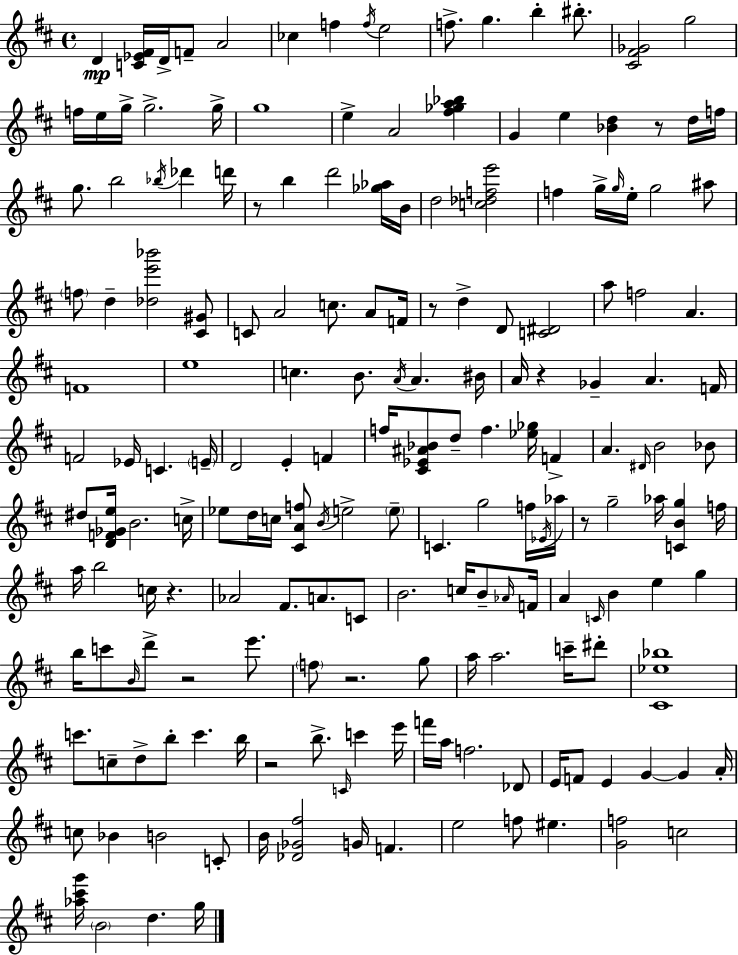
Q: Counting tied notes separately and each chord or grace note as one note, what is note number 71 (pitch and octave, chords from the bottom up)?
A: A4